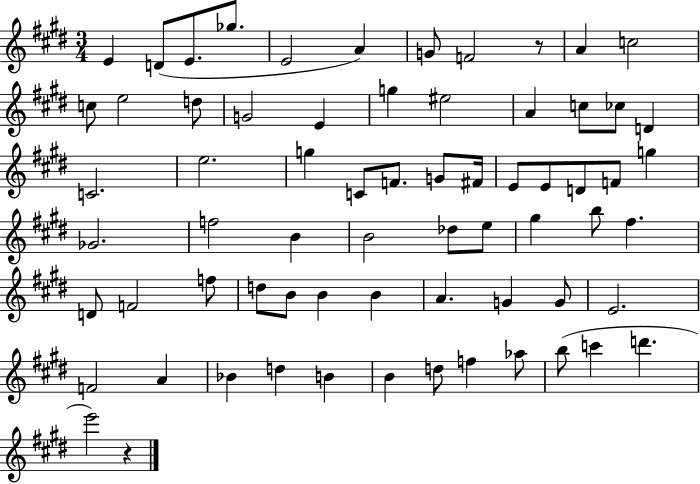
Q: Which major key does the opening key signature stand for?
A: E major